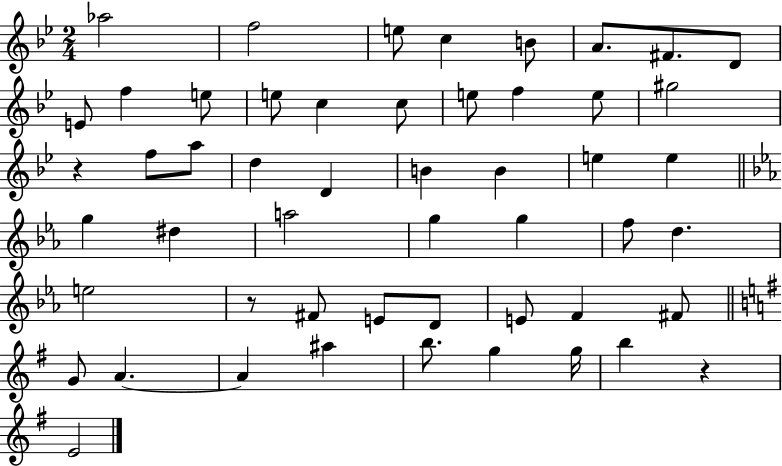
Ab5/h F5/h E5/e C5/q B4/e A4/e. F#4/e. D4/e E4/e F5/q E5/e E5/e C5/q C5/e E5/e F5/q E5/e G#5/h R/q F5/e A5/e D5/q D4/q B4/q B4/q E5/q E5/q G5/q D#5/q A5/h G5/q G5/q F5/e D5/q. E5/h R/e F#4/e E4/e D4/e E4/e F4/q F#4/e G4/e A4/q. A4/q A#5/q B5/e. G5/q G5/s B5/q R/q E4/h